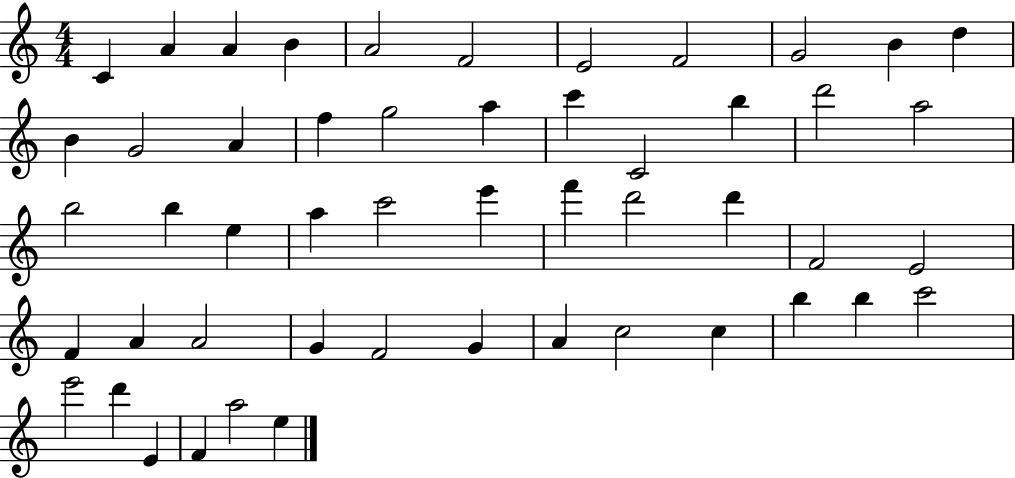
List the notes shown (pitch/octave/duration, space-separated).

C4/q A4/q A4/q B4/q A4/h F4/h E4/h F4/h G4/h B4/q D5/q B4/q G4/h A4/q F5/q G5/h A5/q C6/q C4/h B5/q D6/h A5/h B5/h B5/q E5/q A5/q C6/h E6/q F6/q D6/h D6/q F4/h E4/h F4/q A4/q A4/h G4/q F4/h G4/q A4/q C5/h C5/q B5/q B5/q C6/h E6/h D6/q E4/q F4/q A5/h E5/q